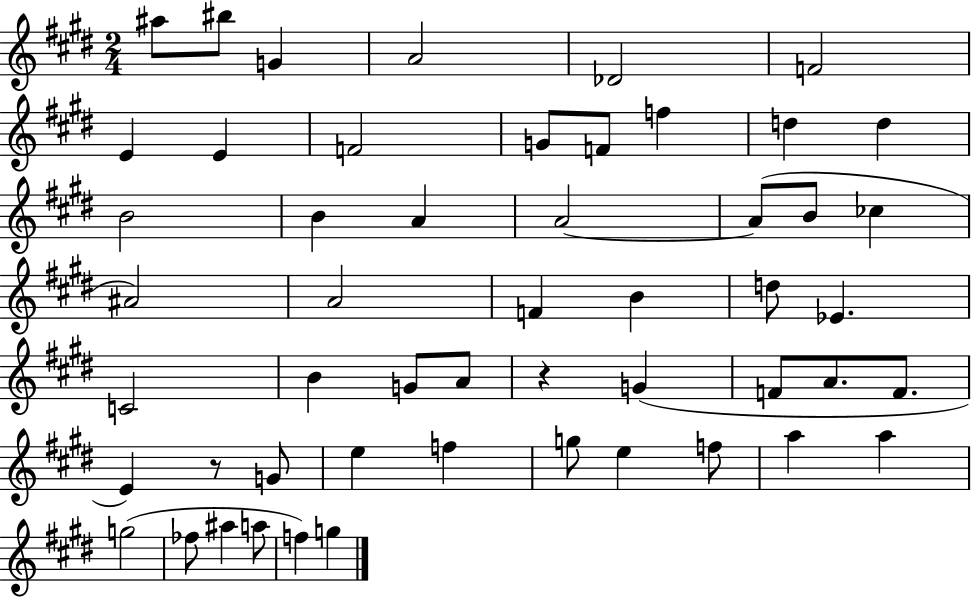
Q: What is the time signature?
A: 2/4